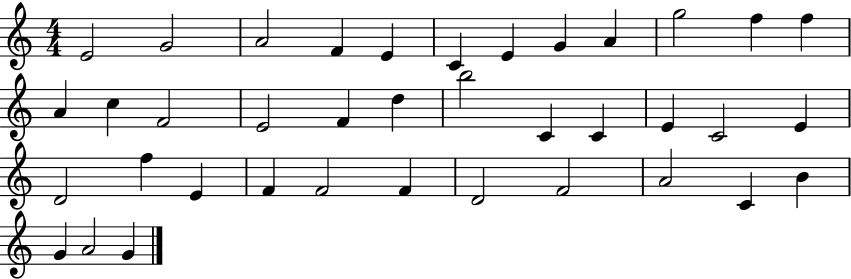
E4/h G4/h A4/h F4/q E4/q C4/q E4/q G4/q A4/q G5/h F5/q F5/q A4/q C5/q F4/h E4/h F4/q D5/q B5/h C4/q C4/q E4/q C4/h E4/q D4/h F5/q E4/q F4/q F4/h F4/q D4/h F4/h A4/h C4/q B4/q G4/q A4/h G4/q